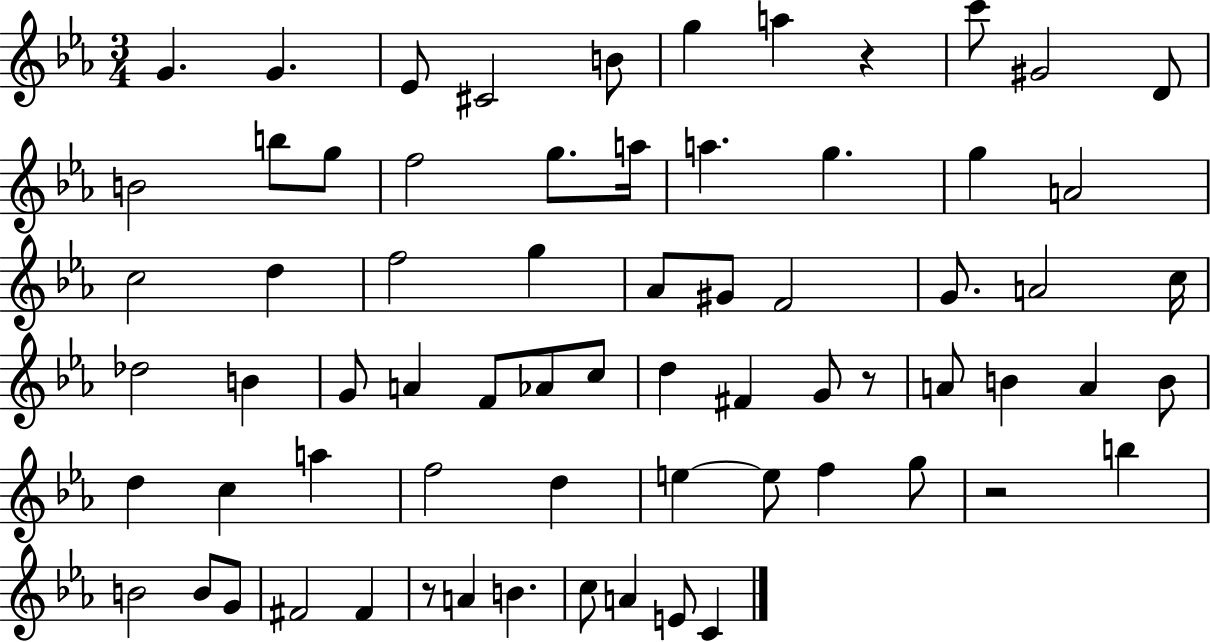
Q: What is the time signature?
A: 3/4